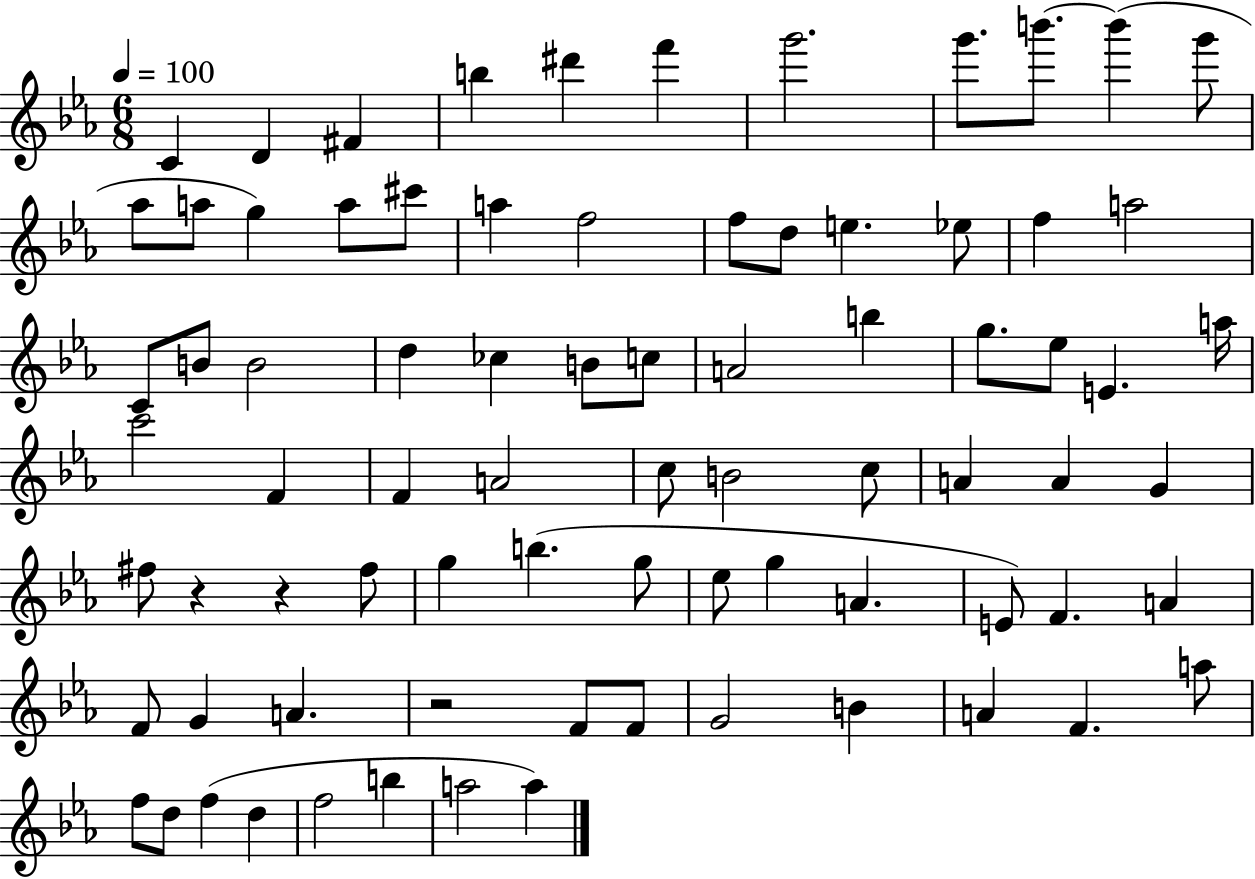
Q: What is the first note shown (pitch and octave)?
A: C4